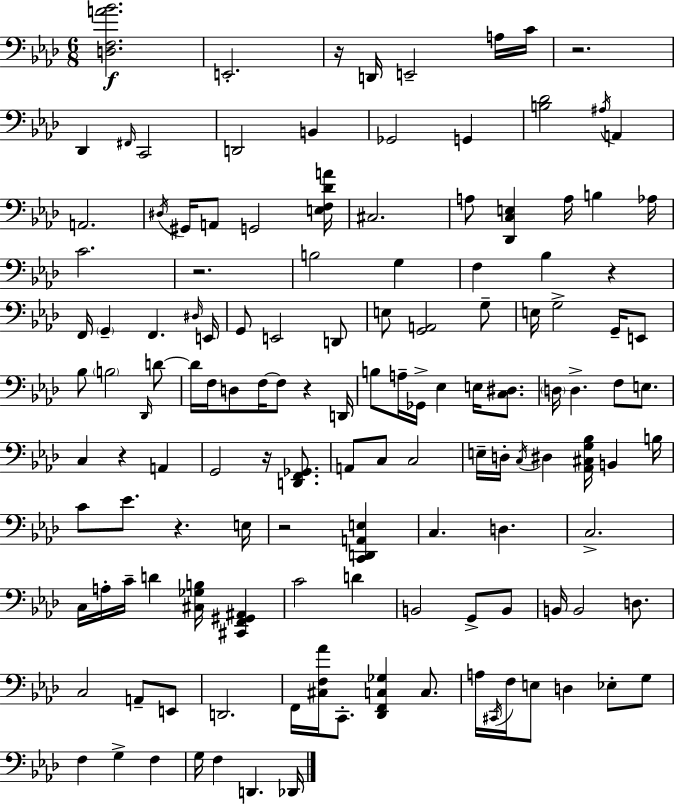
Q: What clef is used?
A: bass